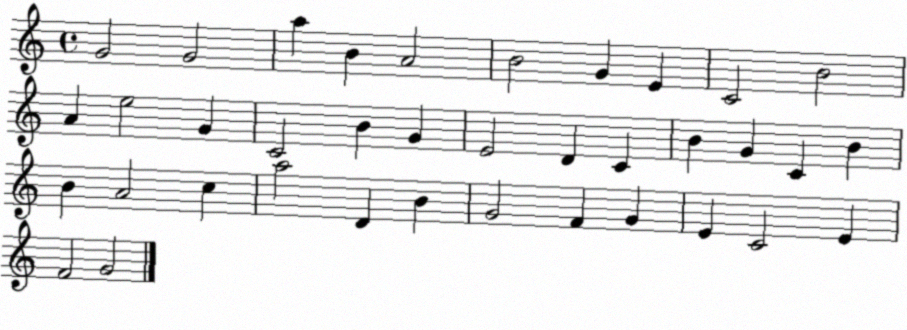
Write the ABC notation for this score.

X:1
T:
M:C
L:1/8
K:C
G4 G4 | a2 B2 A4 | B4 G2 E2 | C4 B4 |
A2 e4 G2 | C4 B2 G2 | E4 D2 C2 | B2 G2 C2 B2 |
B2 A4 c2 | a4 D2 B2 | G4 F2 G2 | E2 C4 E2 |
F4 G4 |]